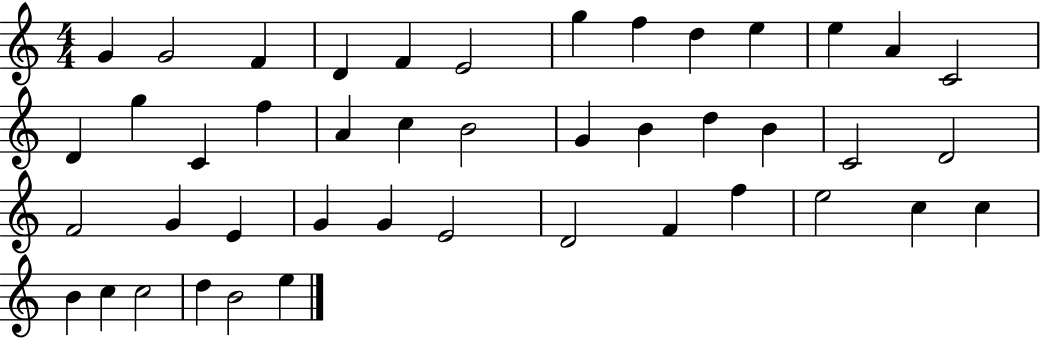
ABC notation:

X:1
T:
M:4/4
L:1/8
K:C
G2 G4 F2 | D2 F2 E4 | g2 f2 d2 e2 | e2 A2 C4 |
D2 g2 C2 f2 | A2 c2 B4 | G2 B2 d2 B2 | C4 D4 |
F4 G2 E2 | G2 G2 E4 | D4 F2 f2 | e4 c2 c2 |
B2 c2 c4 | d2 B4 e2 |]